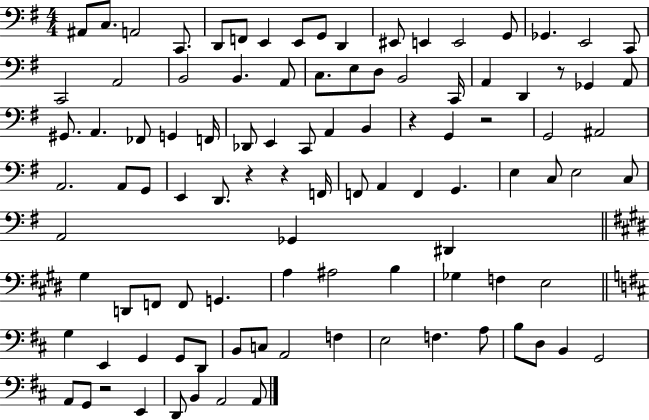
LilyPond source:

{
  \clef bass
  \numericTimeSignature
  \time 4/4
  \key g \major
  ais,8 c8. a,2 c,8. | d,8 f,8 e,4 e,8 g,8 d,4 | eis,8 e,4 e,2 g,8 | ges,4. e,2 c,8 | \break c,2 a,2 | b,2 b,4. a,8 | c8. e8 d8 b,2 c,16 | a,4 d,4 r8 ges,4 a,8 | \break gis,8. a,4. fes,8 g,4 f,16 | des,8 e,4 c,8 a,4 b,4 | r4 g,4 r2 | g,2 ais,2 | \break a,2. a,8 g,8 | e,4 d,8. r4 r4 f,16 | f,8 a,4 f,4 g,4. | e4 c8 e2 c8 | \break a,2 ges,4 dis,4 | \bar "||" \break \key e \major gis4 d,8 f,8 f,8 g,4. | a4 ais2 b4 | ges4 f4 e2 | \bar "||" \break \key d \major g4 e,4 g,4 g,8 d,8 | b,8 c8 a,2 f4 | e2 f4. a8 | b8 d8 b,4 g,2 | \break a,8 g,8 r2 e,4 | d,8 b,4 a,2 a,8 | \bar "|."
}